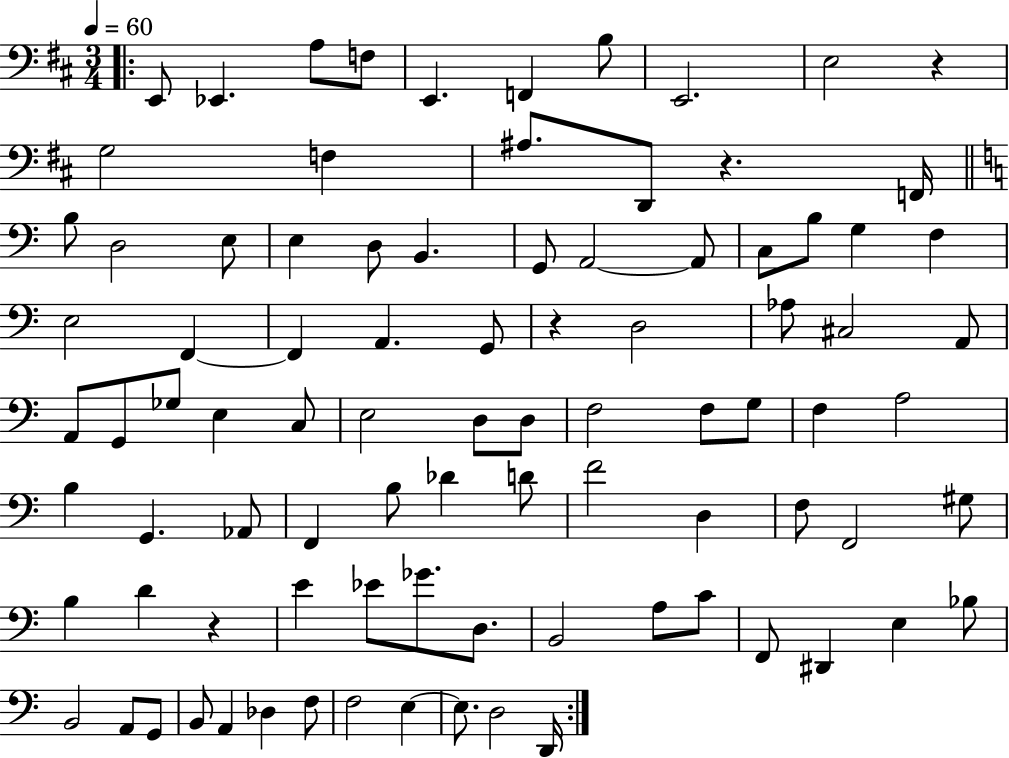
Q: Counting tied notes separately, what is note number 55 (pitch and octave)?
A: Db4